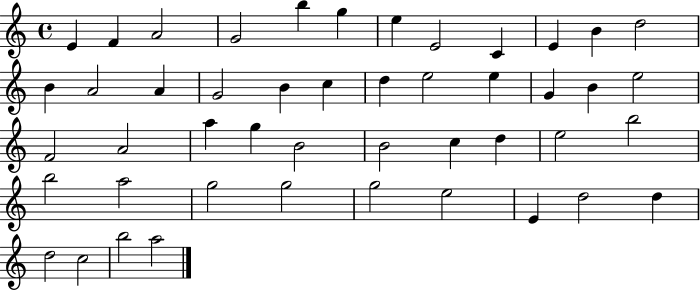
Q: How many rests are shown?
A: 0